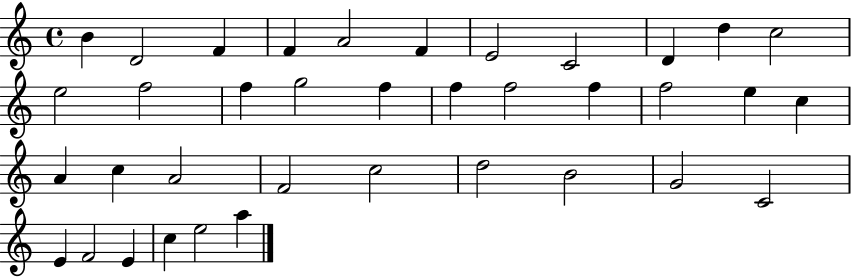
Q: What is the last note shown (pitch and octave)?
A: A5